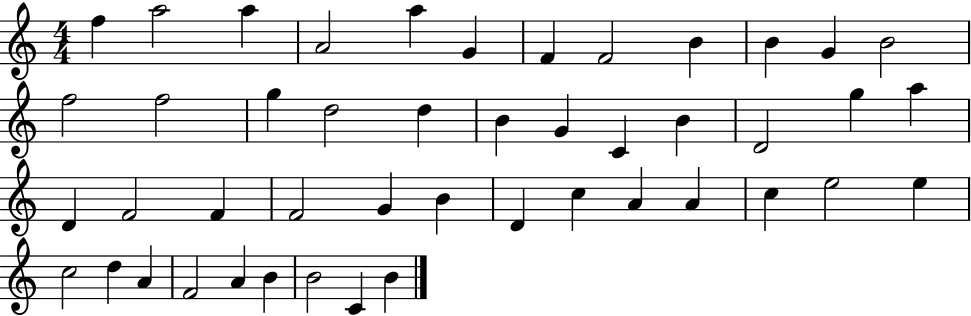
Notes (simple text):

F5/q A5/h A5/q A4/h A5/q G4/q F4/q F4/h B4/q B4/q G4/q B4/h F5/h F5/h G5/q D5/h D5/q B4/q G4/q C4/q B4/q D4/h G5/q A5/q D4/q F4/h F4/q F4/h G4/q B4/q D4/q C5/q A4/q A4/q C5/q E5/h E5/q C5/h D5/q A4/q F4/h A4/q B4/q B4/h C4/q B4/q